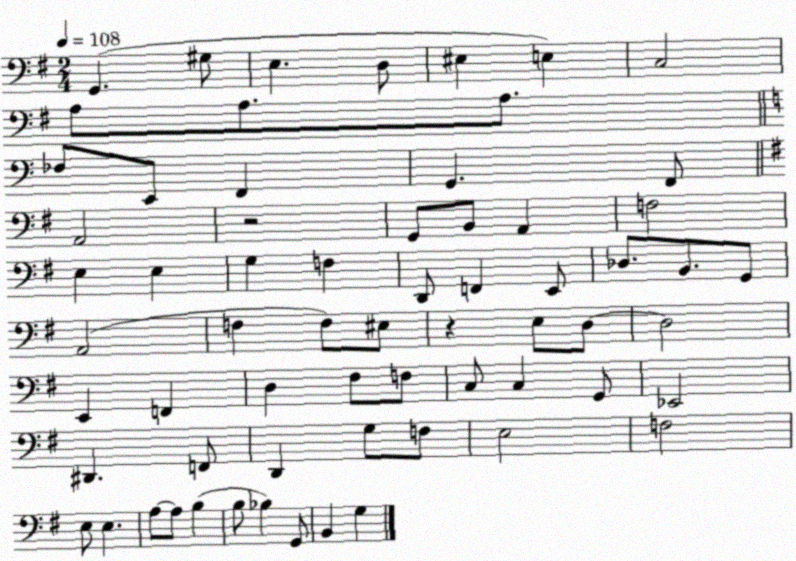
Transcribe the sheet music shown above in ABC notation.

X:1
T:
M:2/4
L:1/8
Q:1/4=108
K:G clef=bass
(G,,3 ^G, | E,3 D, | ^E,2 =E,2) | C,4 |
A, A,3/2 A,3/2 ||
K:Am clef=bass
_F, E,, =F,,2 | G,,3 F,, ||
K:G clef=bass
A,,4 | z4 | G,, B,, A,,2 | =F,4 |
E,2 E,2 | G,2 =F,2 | D,, =F,,2 E,, | _D,3/2 B,,3/2 G,, |
(A,,4 | =F,2 =F,) ^E, | z2 E, D,- | D,4 |
E,,2 =F,,2 | D,2 F, =F, | C, C,2 G,, | _E,,4 |
^D,,3 =F,, | D,,2 G, =F, | E,4 | =F,4 |
E, E,3 | A,- A, (B,2 | B, _B,2) G,, | B,,2 G,2 |]